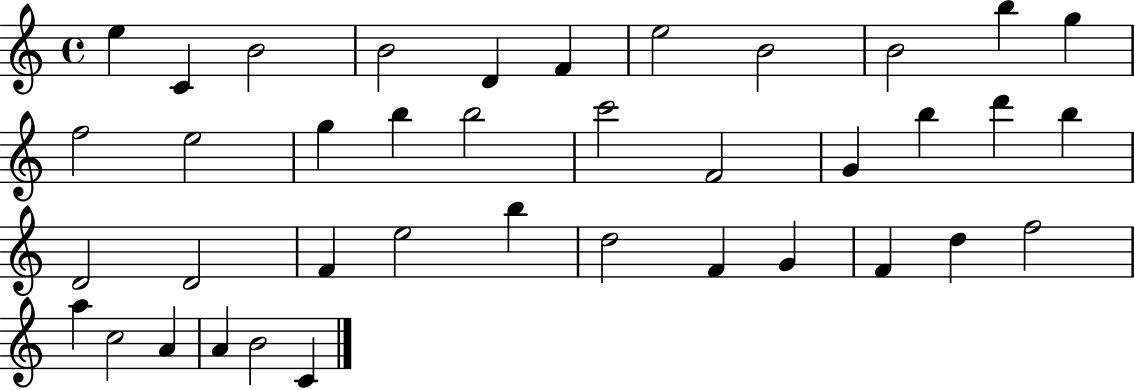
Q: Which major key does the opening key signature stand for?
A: C major